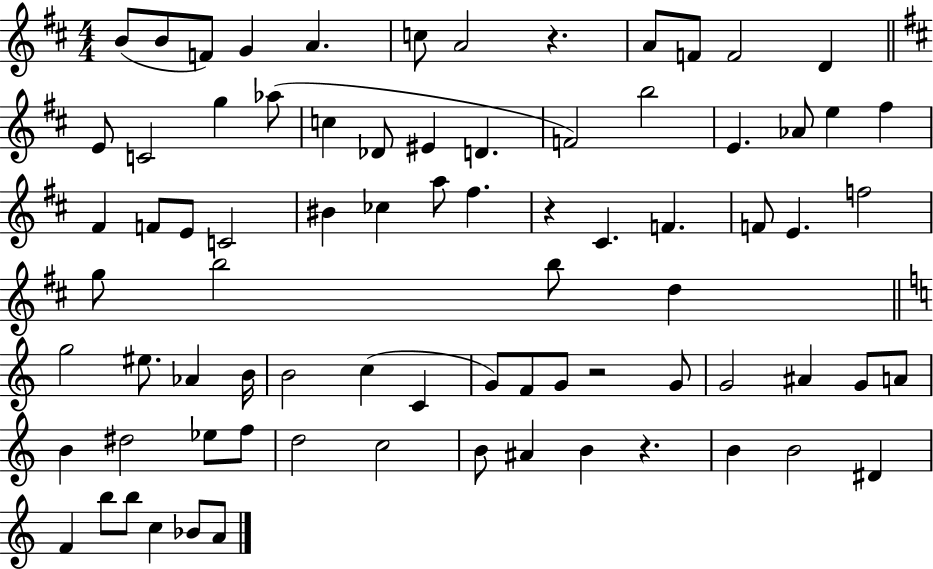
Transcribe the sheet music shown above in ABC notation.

X:1
T:
M:4/4
L:1/8
K:D
(B B =F) G2 A3 | =c A4 z3 | A =F =F4 D2 ||
K:D
E =C4 g2 (_a | =c2 _D ^E2 =D3 | =F4) b4 | E3 _A e2 f2 |
F2 =F E =C4 | ^B2 _c2 a f3 | z2 C3 =F3 | =F E3 =f4 |
g b4 b d2 ||
K:C
g4 ^e3/2 _A2 B/2 | B4 (c2 C2 | G) F G z4 G | G4 ^A2 G =A |
B2 ^d4 _e f | d4 c4 | B ^A2 B2 z3 | B2 B4 ^D2 |
F2 b b c2 _B A |]